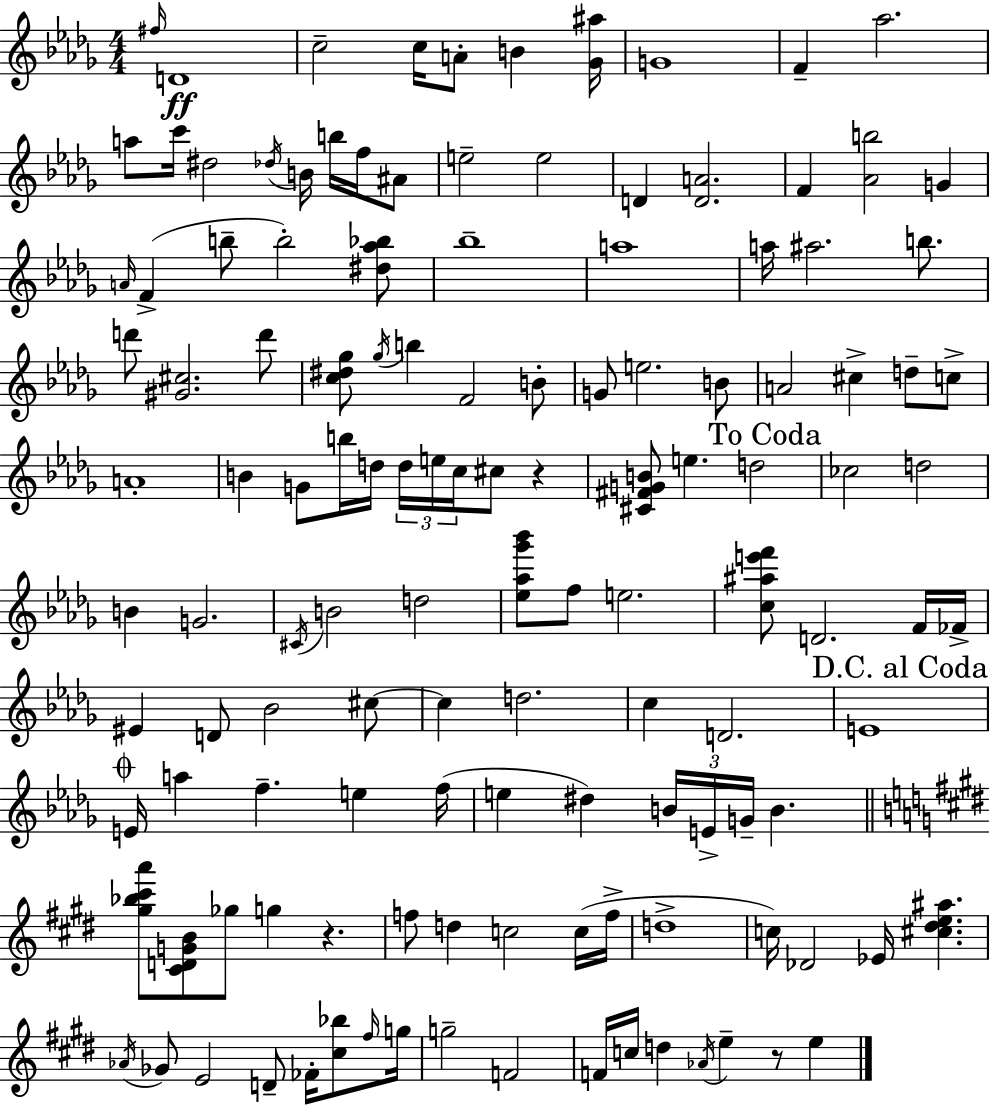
{
  \clef treble
  \numericTimeSignature
  \time 4/4
  \key bes \minor
  \grace { fis''16 }\ff d'1 | c''2-- c''16 a'8-. b'4 <ges' ais''>16 | g'1 | f'4-- aes''2. | \break a''8 c'''16 dis''2 \acciaccatura { des''16 } b'16 b''16 f''16 ais'8 | e''2-- e''2 | d'4 <d' a'>2. | f'4 <aes' b''>2 g'4 | \break \grace { a'16 } f'4->( b''8-- b''2-.) <dis'' aes'' bes''>8 | bes''1-- | a''1 | a''16 ais''2. b''8. | \break d'''8 <gis' cis''>2. d'''8 | <c'' dis'' ges''>8 \acciaccatura { ges''16 } b''4 f'2 b'8-. | g'8 e''2. b'8 | a'2 cis''4-> d''8-- c''8-> | \break a'1-. | b'4 g'8 b''16 d''16 \tuplet 3/2 { d''16 e''16 c''16 } cis''8 r4 | <cis' fis' g' b'>8 e''4. d''2 | \once \override Score.RehearsalMark.break-visibility = #begin-of-line-invisible \once \override Score.RehearsalMark.self-alignment-X = #RIGHT \mark "To Coda" ces''2 d''2 | \break b'4 g'2. | \acciaccatura { cis'16 } b'2 d''2 | <ees'' aes'' ges''' bes'''>8 f''8 e''2. | <c'' ais'' e''' f'''>8 d'2. f'16 fes'16-> | \break eis'4 d'8 bes'2 cis''8~ | cis''4 d''2. | c''4 d'2. | e'1 | \break \once \override Score.RehearsalMark.break-visibility = #begin-of-line-invisible \once \override Score.RehearsalMark.self-alignment-X = #RIGHT \mark "D.C. al Coda" <>^\markup { \musicglyph "scripts.coda" } e'16 a''4 f''4.-- e''4 f''16( | e''4 dis''4) \tuplet 3/2 { b'16 e'16-> g'16-- } b'4. | \bar "||" \break \key e \major <gis'' bes'' cis''' a'''>8 <cis' d' g' b'>8 ges''8 g''4 r4. | f''8 d''4 c''2 c''16( f''16-> | d''1-> | c''16) des'2 ees'16 <cis'' dis'' e'' ais''>4. | \break \acciaccatura { aes'16 } ges'8 e'2 d'8-- fes'16-. <cis'' bes''>8 \grace { fis''16 } g''16 | g''2-- f'2 | f'16 c''16 d''4 \acciaccatura { aes'16 } e''4-- r8 e''4 | \bar "|."
}